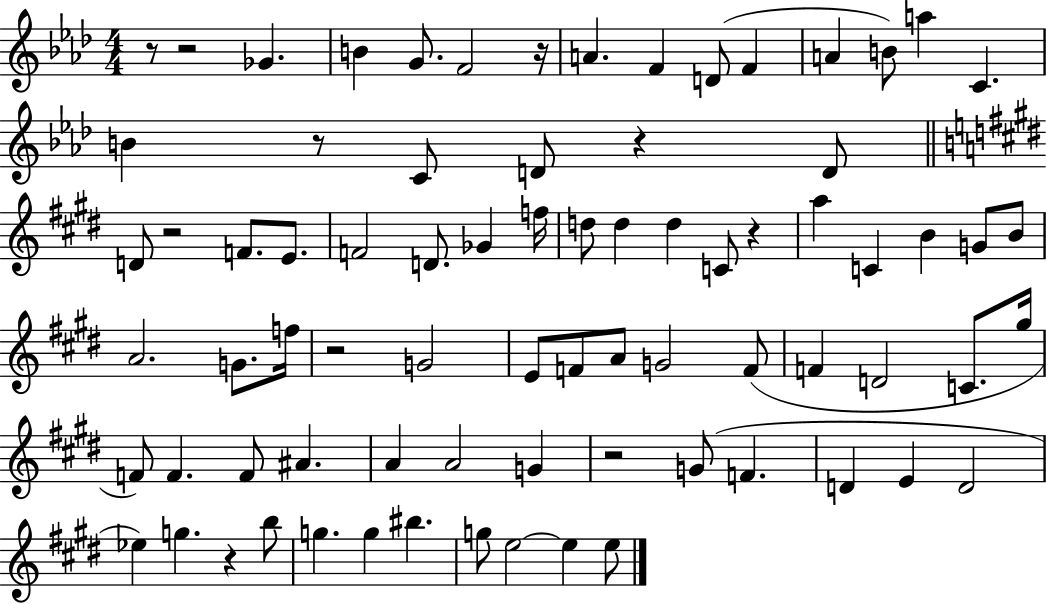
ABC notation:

X:1
T:
M:4/4
L:1/8
K:Ab
z z4 _G3 | =B2 G3/2 F4 z/2 | =A3 F2 (=D F2 | =A2 =B) =a2 C3 |
=B2 z C =D z2 =D ||
K:E
=D z4 =F3/2 E3/2 | =F4 =D3/2 _G2 =f/2 | =d =d2 =d2 =C z2 | a2 =C2 B2 =G B |
A6 =G3/2 =f/2 | z4 =G4 | E =F A =G4 (=F | =F2 =D4 =C3/2 g/2 |
=F) =F3 =F ^A3 | A2 A4 =G2 | z4 (=G =F3 | =D2 E2 =D4 |
_e2) =g3 z2 b | =g3 =g2 ^b3 | =g e4- e2 e |]